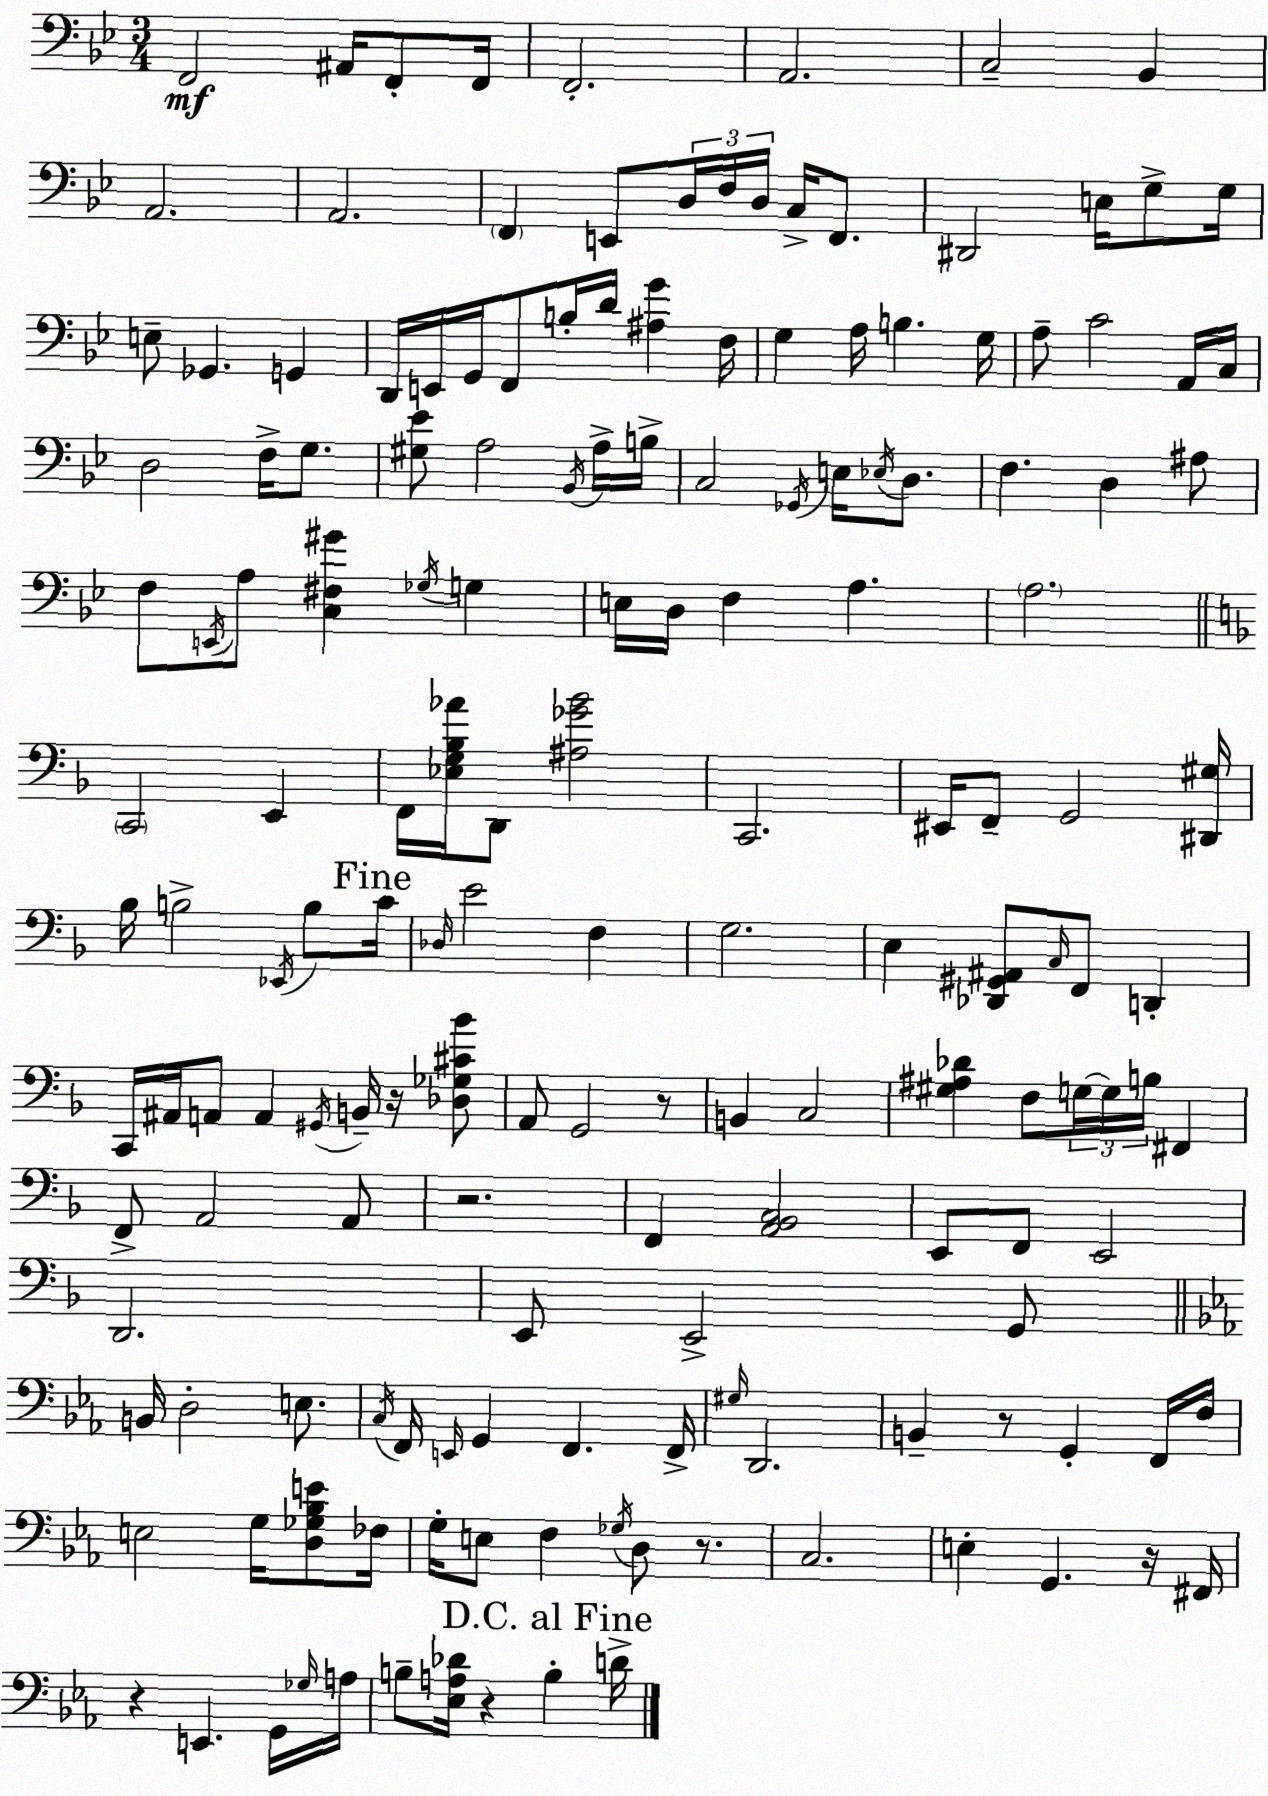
X:1
T:
M:3/4
L:1/8
K:Gm clef=bass
!mf!F,,4 ^A,,/2 .F,, F,,/2 | .F,,6 | A,,6 | !tenuto!C,4 B,,2 |
A,,6 | A,,6 | F,,2 =E,, (3D,/2 F,/2 D,/2 !accent!C,/2 F,,3/2 | ^D,,4 =E,/2 !accent!G, G,/2 |
!tenuto!=E, _G,,3 =G,,2 | D,,/2 =E,,/2 G,,/2 F,, .=B,/2 D/2 [^A,G]2 F,/2 | G,2 A,/2 =B,3 G,/2 | !tenuto!A, C4 A,,/2 C,/2 |
D,4 !accent!F,/2 G,3/2 | [^G,E] A,4 {/B,,/2} !accent!A,/2 !accent!=B,/2 | C,4 {/_G,,/2} =E,/2 {/_E,/2} D,3/2 | F,3 D,2 ^A, |
F, {/=E,,/2} A, [C,^F,^G]2 {/_G,/2} =G,2 | =E,/2 D,/2 F,2 A,3 | A,6 ||
K:F clef=bass
C,,4 E,,2 | F,,/2 [_E,G,B,_A]/2 D,, [^A,_GB]4 | C,,6 | ^E,,/2 !tenuto!F,, G,,4 [^D,,^G,]/2 |
B,/2 !accent!=B,4 {/_E,,/2} =B, C/2 "^Fine"| {_D,/2} E4 F,2 | G,6 | E,2 [_D,,^G,,^A,,] {C,/2} F,, .=D,,2 |
C,,/2 ^A,,/2 =A,, =A,,2 {/^G,,/2} !tenuto!=B,,/2 z/2 [_D,_G,^C_B] | A,, G,,4 z | =B,,2 C,4 | [^G,^A,_D]2 F, (3=G,/2- =G,/2 =B,/2 ^F,,2 |
!accent!F,, A,,4 A,, | z6 | F,,2 [A,,B,,C,]4 | E,, F,, E,,4 |
D,,6 | E,, !accent!E,,4 G,, ||
K:Cm clef=bass
=B,,/2 .D,4 =E,3/2 | {/C,/2} F,,/2 {=E,,/2} G,,2 F,,3 !accent!F,,/2 | {^G,/2} D,,6 | !tenuto!=B,,2 z .G,,2 F,,/2 F,/2 |
=E,4 G,/2 [D,_G,B,=E] _F,/2 | .G,/2 =E, F,2 {/_G,/2} D, z3/2 | C,6 | .=E,2 G,,3 z/2 ^F,,/2 |
z2 =E,,3 G,,/2 {_G,/2} =A,/2 | !tenuto!=B, [E,=A,_D]/2 z2 .=B,2 !accent!=D/2 "^D.C. al Fine"|]